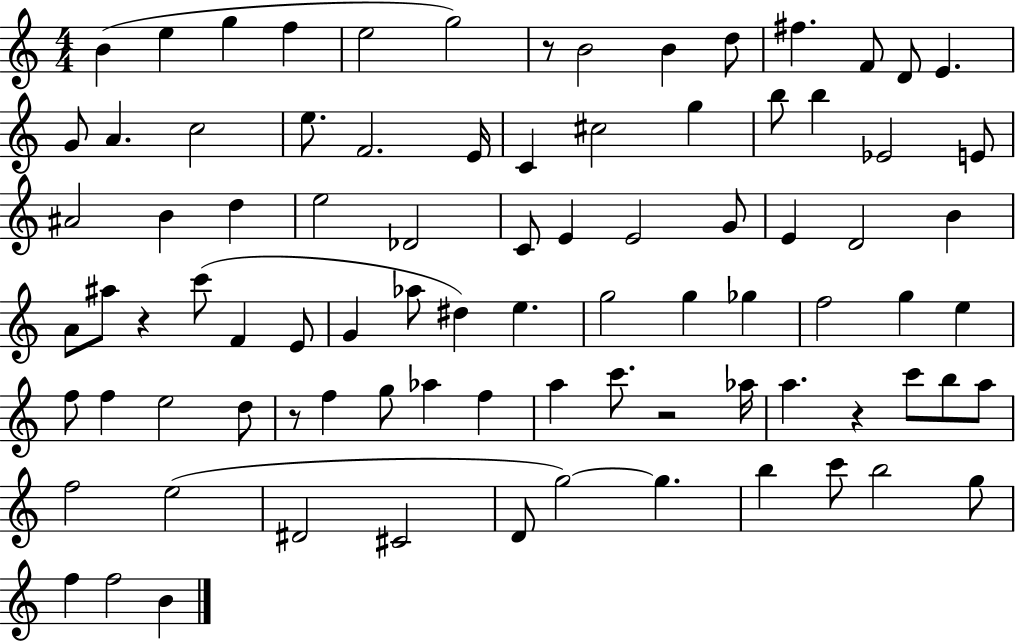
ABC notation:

X:1
T:
M:4/4
L:1/8
K:C
(B2 e2 g2 f2 | e4 g4) | z B4 B2 d | ^f3 =F D E3 |
G A3 c4 | e3/2 F6 E/2 | C2 ^c4 g2 | b b2 _E4 =E |
^A4 B2 d2 | e4 _D4 | C E2 E4 G | E2 D4 B2 |
A ^a z2 (c' F2 E | G2 _a ^d2) e3 | g4 g2 _g2 | f4 g2 e2 |
f f2 e4 d | z f2 g _a2 f2 | a2 c'3/2 z4 _a/2 | a3 z2 c' b a |
f4 (e4 | ^D4 ^C4 | D g4-) g3 | b2 c' b4 g |
f2 f4 B2 |]